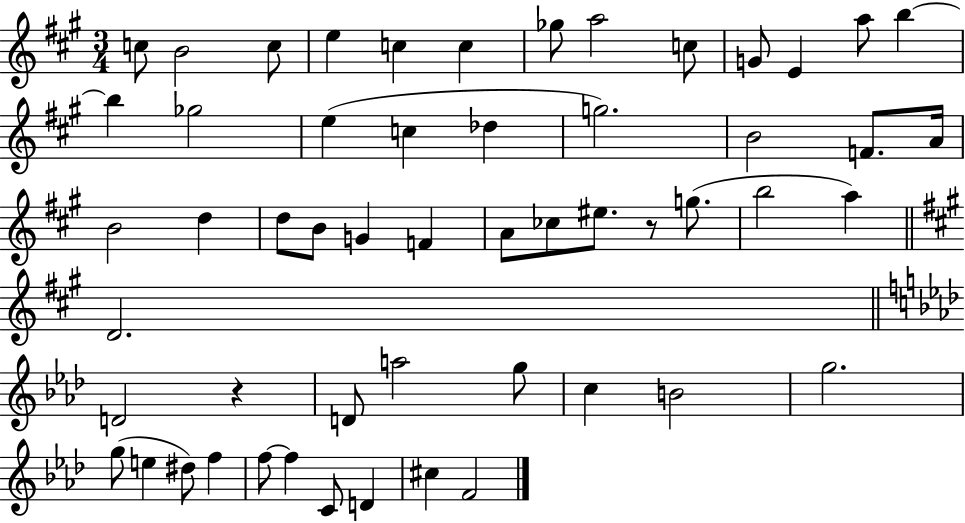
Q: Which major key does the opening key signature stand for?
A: A major